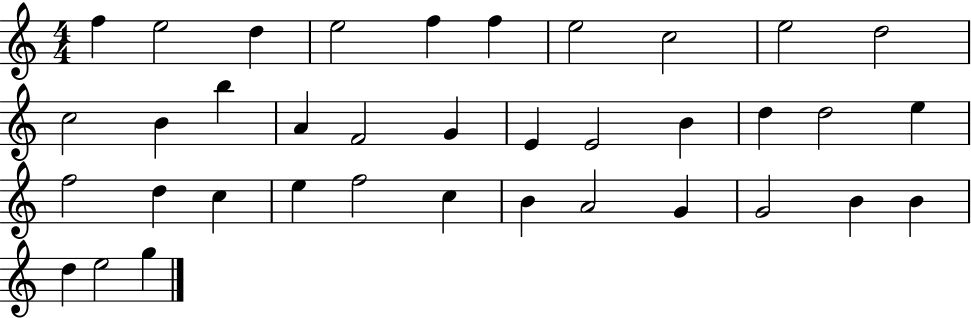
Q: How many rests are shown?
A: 0